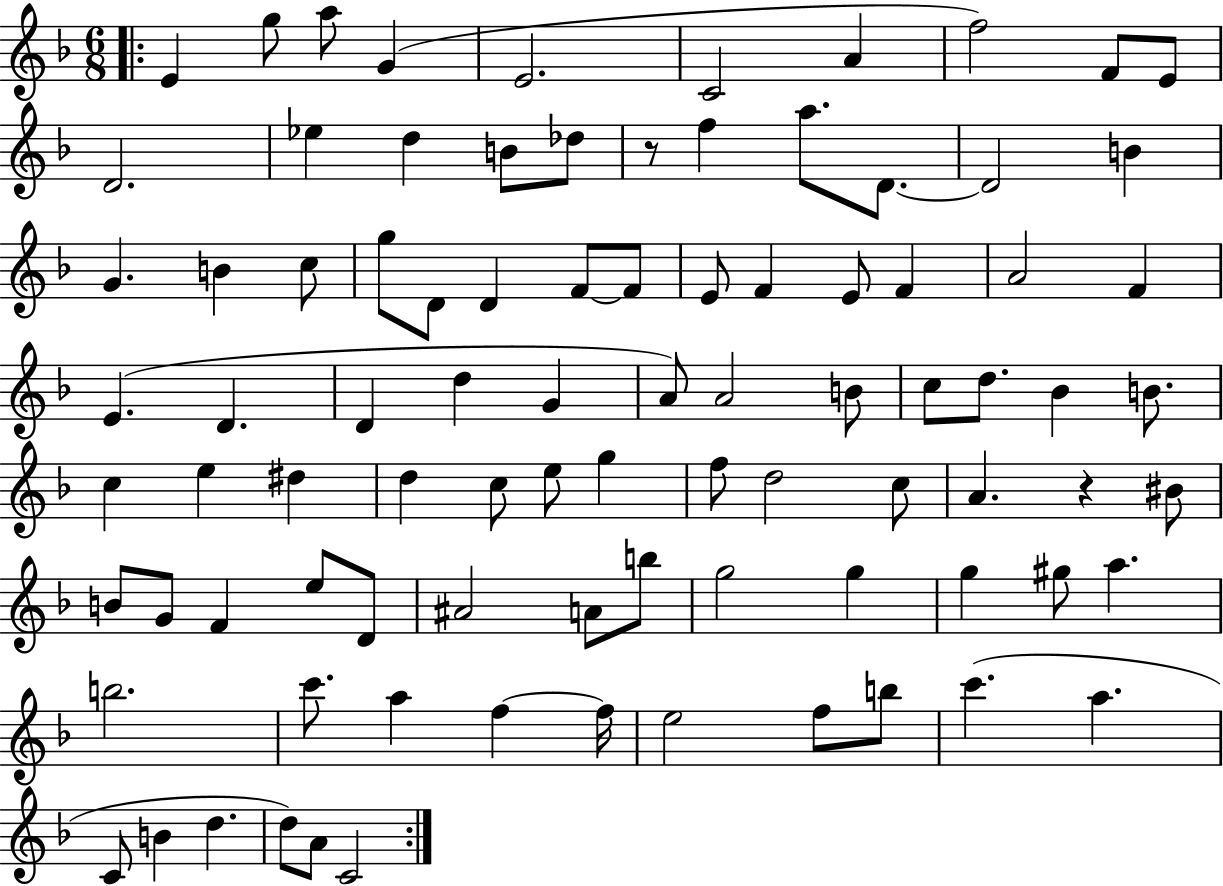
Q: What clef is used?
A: treble